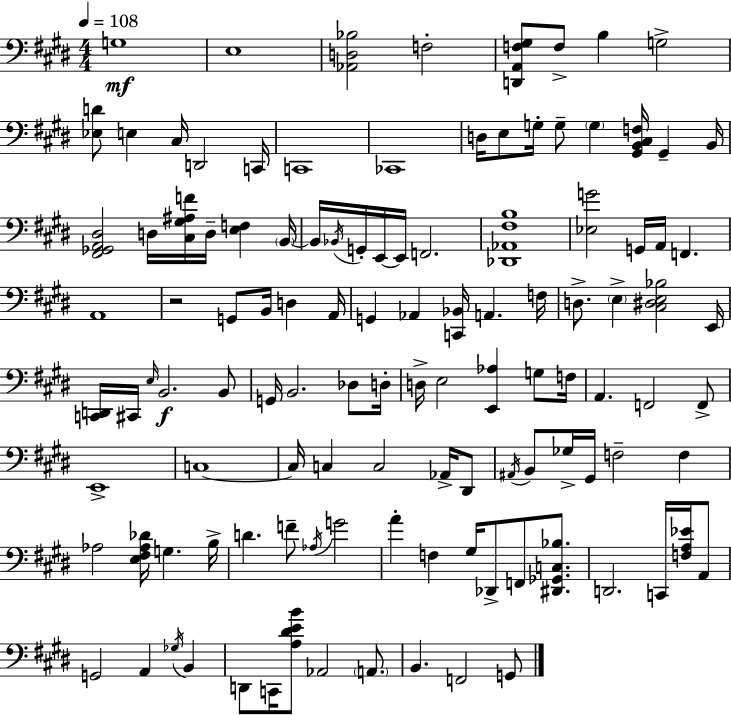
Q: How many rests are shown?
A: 1